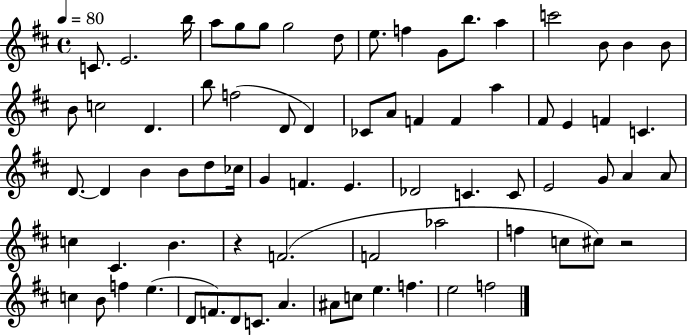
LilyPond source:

{
  \clef treble
  \time 4/4
  \defaultTimeSignature
  \key d \major
  \tempo 4 = 80
  c'8. e'2. b''16 | a''8 g''8 g''8 g''2 d''8 | e''8. f''4 g'8 b''8. a''4 | c'''2 b'8 b'4 b'8 | \break b'8 c''2 d'4. | b''8 f''2( d'8 d'4) | ces'8 a'8 f'4 f'4 a''4 | fis'8 e'4 f'4 c'4. | \break d'8.~ d'4 b'4 b'8 d''8 ces''16 | g'4 f'4. e'4. | des'2 c'4. c'8 | e'2 g'8 a'4 a'8 | \break c''4 cis'4. b'4. | r4 f'2.( | f'2 aes''2 | f''4 c''8 cis''8) r2 | \break c''4 b'8 f''4 e''4.( | d'8 f'8.) d'8 c'8. a'4. | ais'8 c''8 e''4. f''4. | e''2 f''2 | \break \bar "|."
}